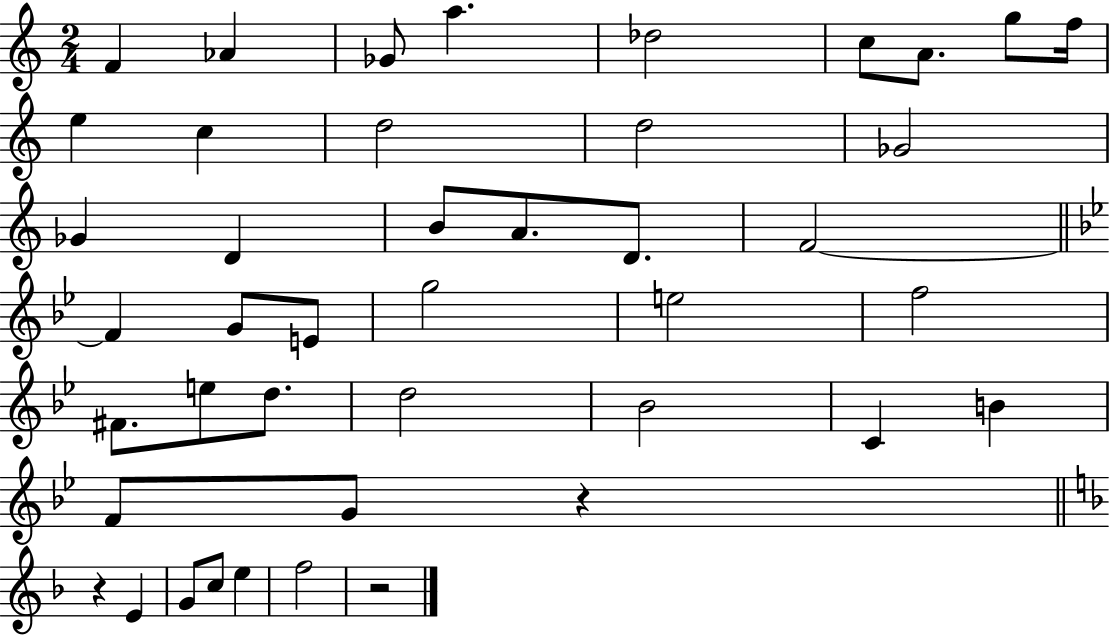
{
  \clef treble
  \numericTimeSignature
  \time 2/4
  \key c \major
  f'4 aes'4 | ges'8 a''4. | des''2 | c''8 a'8. g''8 f''16 | \break e''4 c''4 | d''2 | d''2 | ges'2 | \break ges'4 d'4 | b'8 a'8. d'8. | f'2~ | \bar "||" \break \key g \minor f'4 g'8 e'8 | g''2 | e''2 | f''2 | \break fis'8. e''8 d''8. | d''2 | bes'2 | c'4 b'4 | \break f'8 g'8 r4 | \bar "||" \break \key f \major r4 e'4 | g'8 c''8 e''4 | f''2 | r2 | \break \bar "|."
}